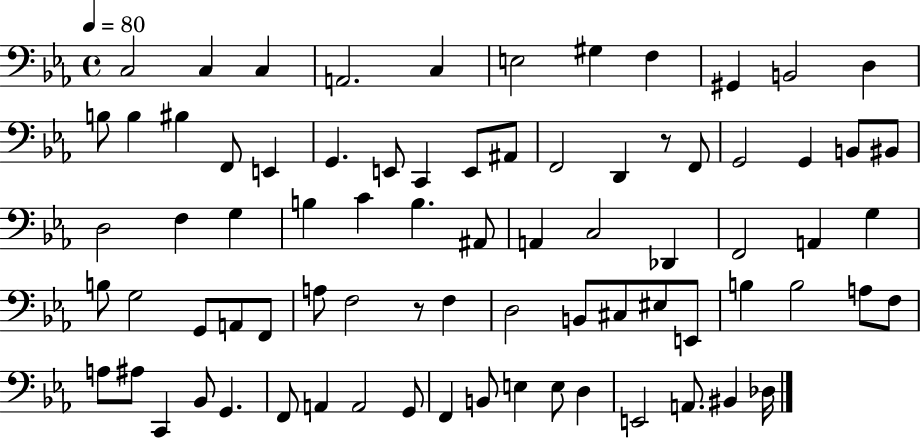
C3/h C3/q C3/q A2/h. C3/q E3/h G#3/q F3/q G#2/q B2/h D3/q B3/e B3/q B#3/q F2/e E2/q G2/q. E2/e C2/q E2/e A#2/e F2/h D2/q R/e F2/e G2/h G2/q B2/e B#2/e D3/h F3/q G3/q B3/q C4/q B3/q. A#2/e A2/q C3/h Db2/q F2/h A2/q G3/q B3/e G3/h G2/e A2/e F2/e A3/e F3/h R/e F3/q D3/h B2/e C#3/e E#3/e E2/e B3/q B3/h A3/e F3/e A3/e A#3/e C2/q Bb2/e G2/q. F2/e A2/q A2/h G2/e F2/q B2/e E3/q E3/e D3/q E2/h A2/e. B#2/q Db3/s